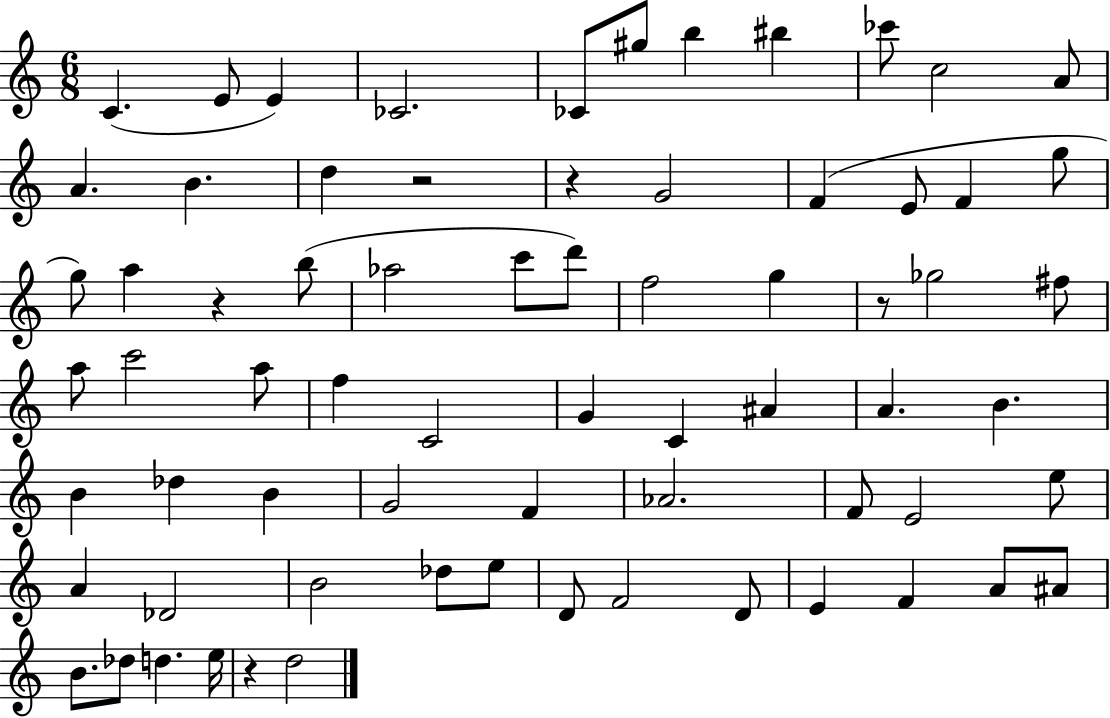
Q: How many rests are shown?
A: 5